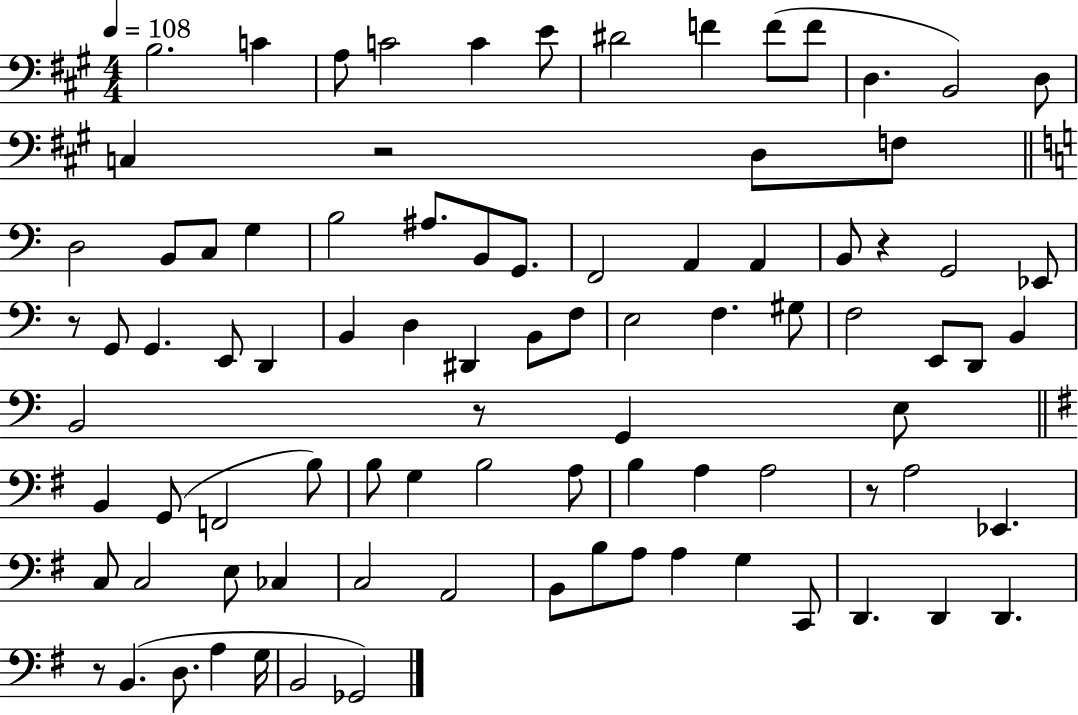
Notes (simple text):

B3/h. C4/q A3/e C4/h C4/q E4/e D#4/h F4/q F4/e F4/e D3/q. B2/h D3/e C3/q R/h D3/e F3/e D3/h B2/e C3/e G3/q B3/h A#3/e. B2/e G2/e. F2/h A2/q A2/q B2/e R/q G2/h Eb2/e R/e G2/e G2/q. E2/e D2/q B2/q D3/q D#2/q B2/e F3/e E3/h F3/q. G#3/e F3/h E2/e D2/e B2/q B2/h R/e G2/q E3/e B2/q G2/e F2/h B3/e B3/e G3/q B3/h A3/e B3/q A3/q A3/h R/e A3/h Eb2/q. C3/e C3/h E3/e Cb3/q C3/h A2/h B2/e B3/e A3/e A3/q G3/q C2/e D2/q. D2/q D2/q. R/e B2/q. D3/e. A3/q G3/s B2/h Gb2/h